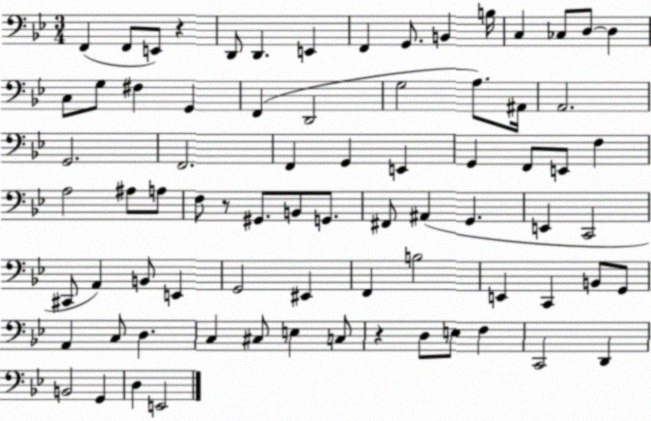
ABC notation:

X:1
T:
M:3/4
L:1/8
K:Bb clef=bass
(F,,2 F,, =E,,) z2 | D,, D,,3 =E,,2 | F,,2 G,,3/2 =B,,2 =B,/2 | C,2 _C, D,- D,2 |
C, G, ^F,2 G,,2 | (F,,2 D,,4 | G,4 A,3/2) ^A,,/2 | A,,6 |
G,,6 | F,,6 | F,,2 G,,2 =E,,2 | G,,2 F,, =E,, F,2 |
A,4 ^A, =A, | F, z ^G,,3/2 =B,, =G,,3/2 | ^F,, (^A,,2 G,,3 | =E,,2 C,,4 |
^C,, A,,2) =B,, =E,,2 | G,,4 ^E,,2 | F,,2 =B,4 | =E,,2 C,,2 =B,, G,, |
A,,2 C, D,3 | C,2 ^C, =E,2 =C, | z2 D, =E, F,2 | C,,4 D,,2 |
=B,,4 G,,2 | D,2 =E,,4 |]